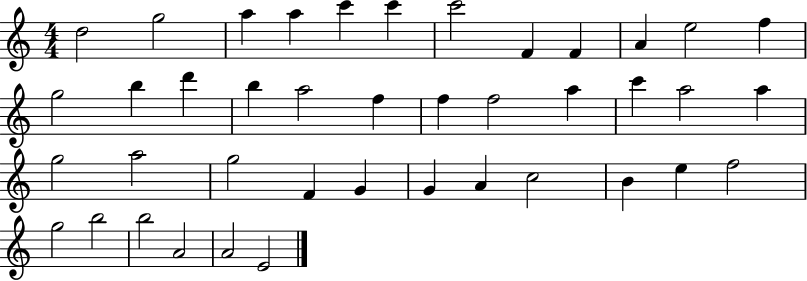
D5/h G5/h A5/q A5/q C6/q C6/q C6/h F4/q F4/q A4/q E5/h F5/q G5/h B5/q D6/q B5/q A5/h F5/q F5/q F5/h A5/q C6/q A5/h A5/q G5/h A5/h G5/h F4/q G4/q G4/q A4/q C5/h B4/q E5/q F5/h G5/h B5/h B5/h A4/h A4/h E4/h